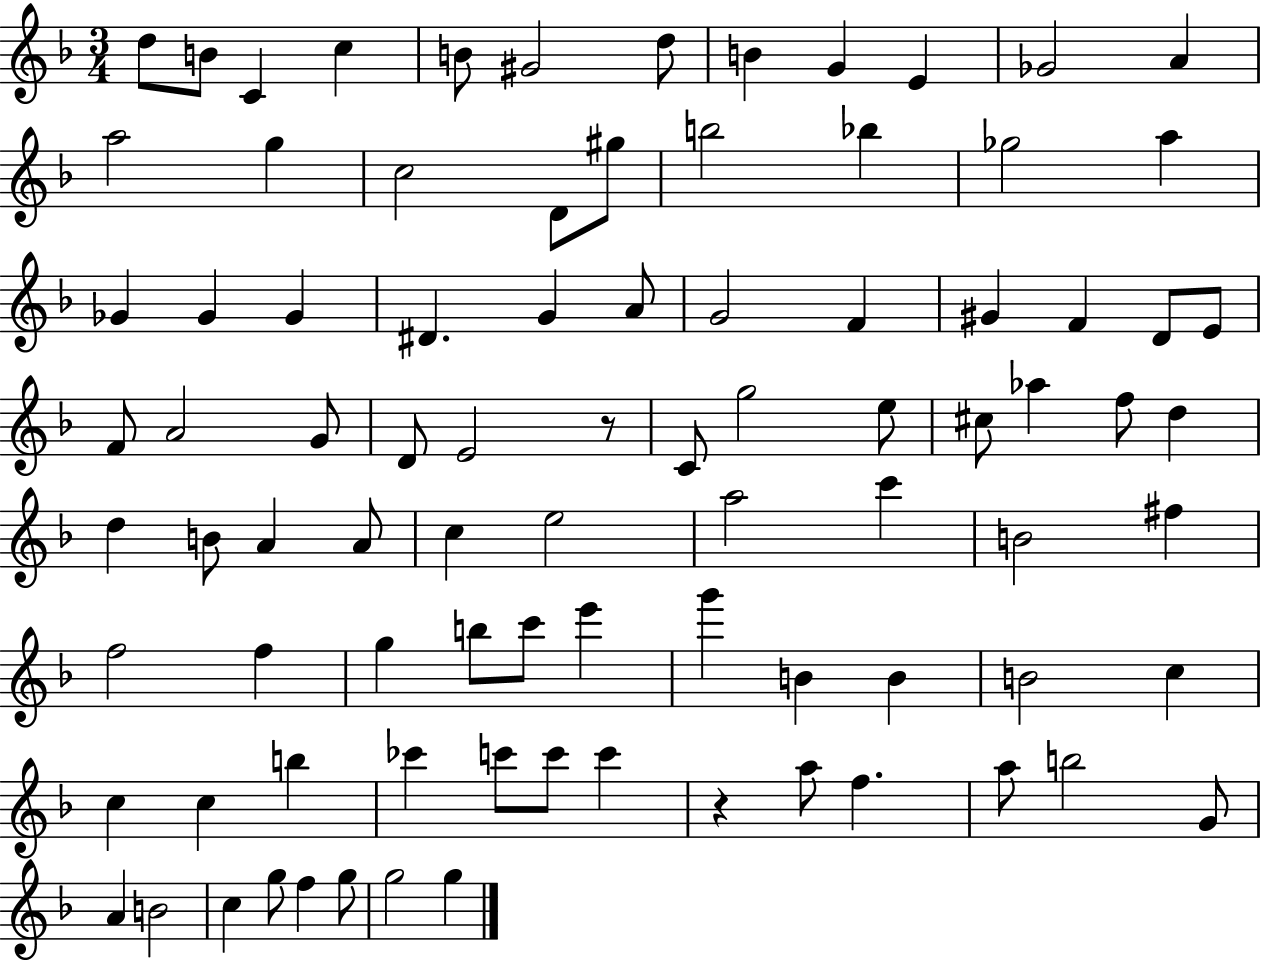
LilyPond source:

{
  \clef treble
  \numericTimeSignature
  \time 3/4
  \key f \major
  d''8 b'8 c'4 c''4 | b'8 gis'2 d''8 | b'4 g'4 e'4 | ges'2 a'4 | \break a''2 g''4 | c''2 d'8 gis''8 | b''2 bes''4 | ges''2 a''4 | \break ges'4 ges'4 ges'4 | dis'4. g'4 a'8 | g'2 f'4 | gis'4 f'4 d'8 e'8 | \break f'8 a'2 g'8 | d'8 e'2 r8 | c'8 g''2 e''8 | cis''8 aes''4 f''8 d''4 | \break d''4 b'8 a'4 a'8 | c''4 e''2 | a''2 c'''4 | b'2 fis''4 | \break f''2 f''4 | g''4 b''8 c'''8 e'''4 | g'''4 b'4 b'4 | b'2 c''4 | \break c''4 c''4 b''4 | ces'''4 c'''8 c'''8 c'''4 | r4 a''8 f''4. | a''8 b''2 g'8 | \break a'4 b'2 | c''4 g''8 f''4 g''8 | g''2 g''4 | \bar "|."
}